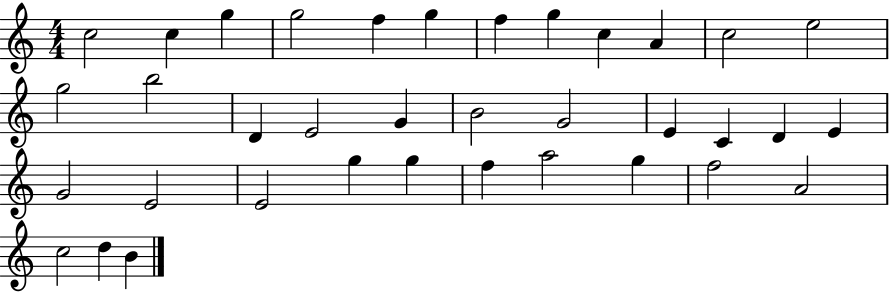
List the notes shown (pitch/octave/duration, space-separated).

C5/h C5/q G5/q G5/h F5/q G5/q F5/q G5/q C5/q A4/q C5/h E5/h G5/h B5/h D4/q E4/h G4/q B4/h G4/h E4/q C4/q D4/q E4/q G4/h E4/h E4/h G5/q G5/q F5/q A5/h G5/q F5/h A4/h C5/h D5/q B4/q